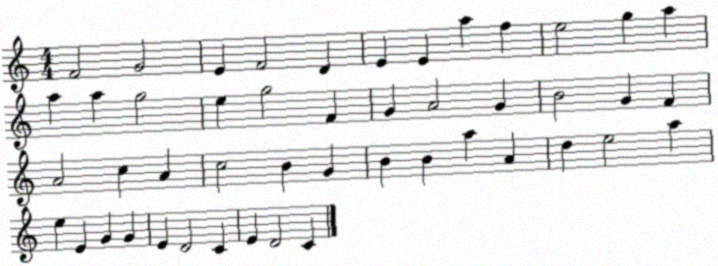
X:1
T:
M:4/4
L:1/8
K:C
F4 G4 | E2 F4 D2 | E2 E2 a2 f2 | e4 g2 a2 |
a2 a2 g4 | e2 g4 F2 | G2 A4 G2 | B4 G2 F2 |
A4 c2 A2 | c4 B2 G2 | B2 B2 a2 A2 | d2 e4 a2 |
e2 E2 G2 G2 | E2 D4 C2 | E2 D4 C2 |]